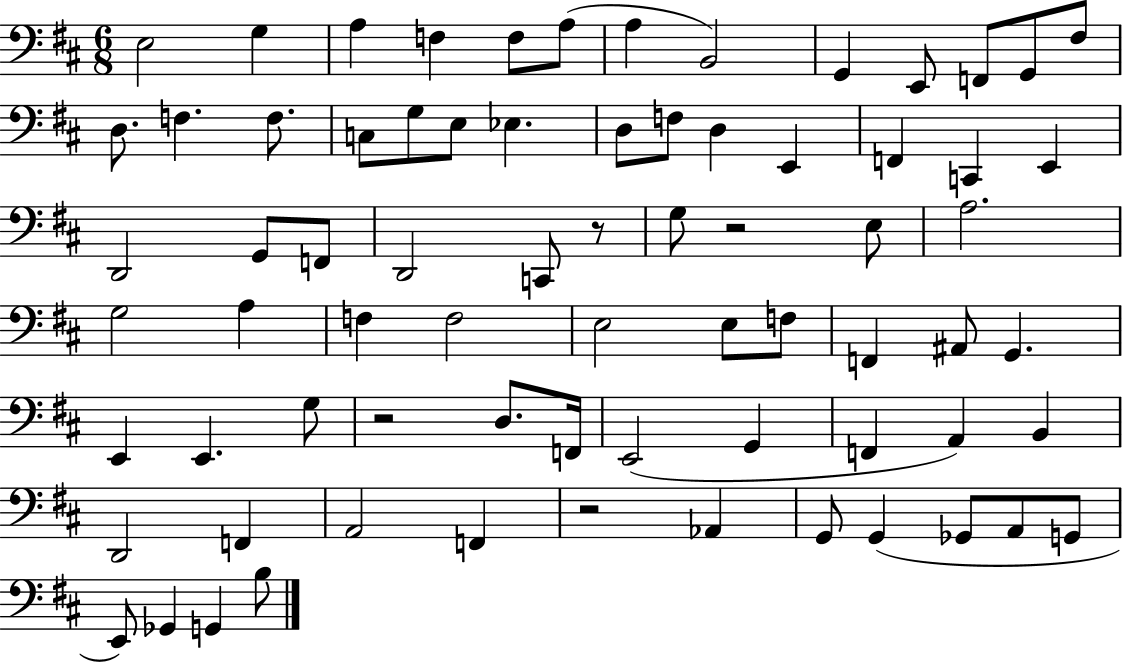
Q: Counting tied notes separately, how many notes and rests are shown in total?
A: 73